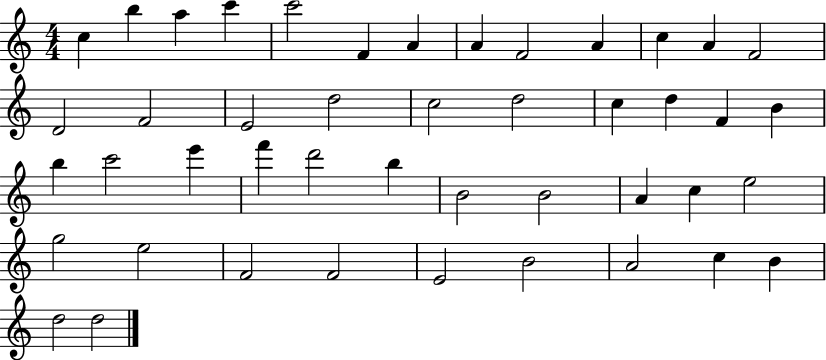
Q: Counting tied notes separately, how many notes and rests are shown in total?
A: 45